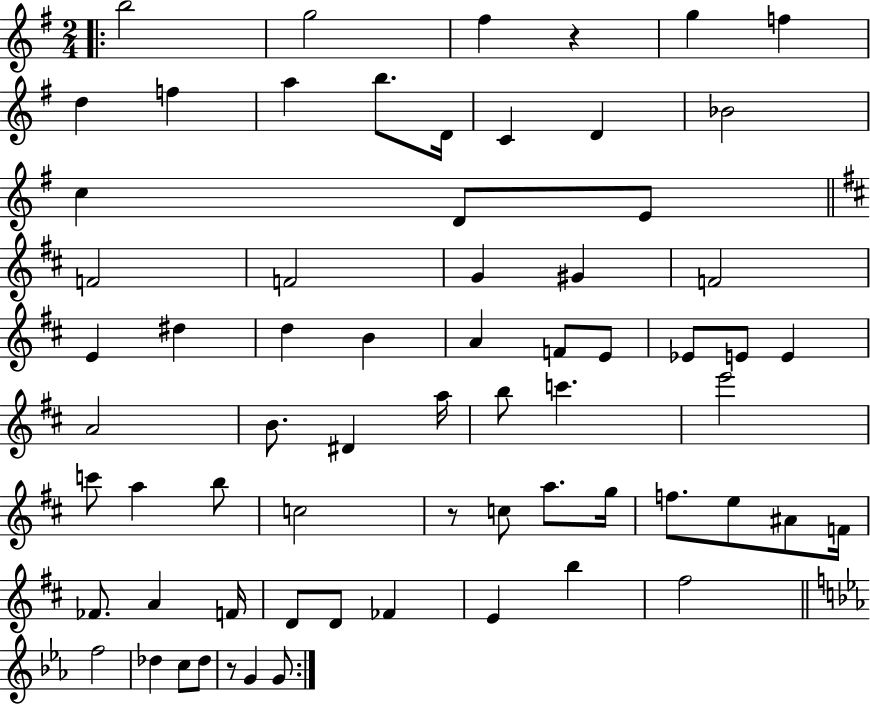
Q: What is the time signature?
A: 2/4